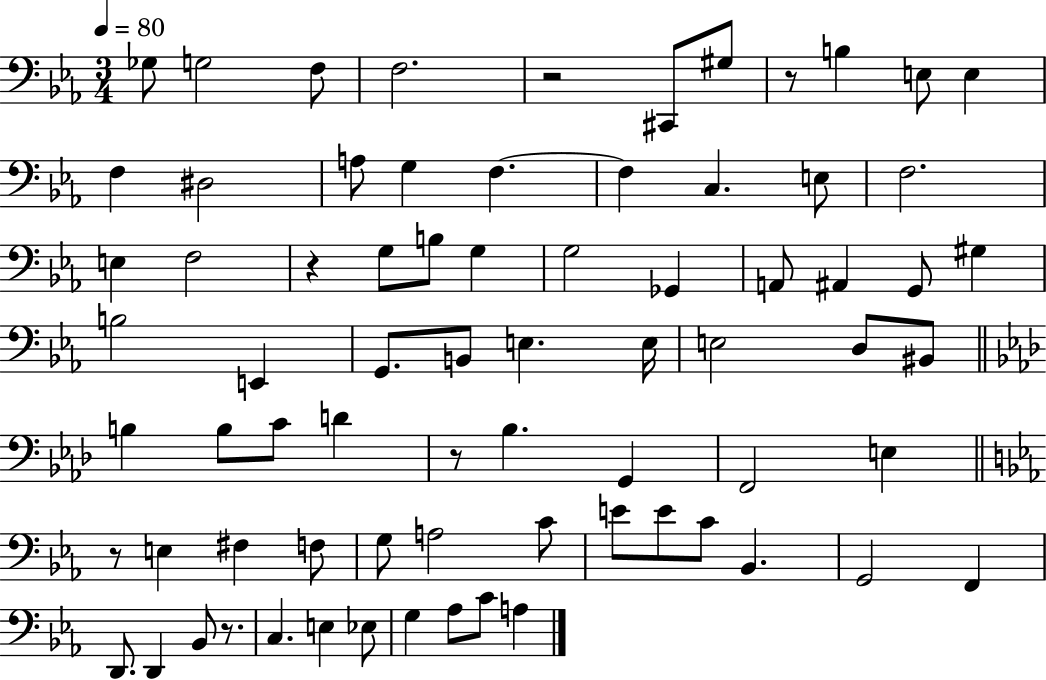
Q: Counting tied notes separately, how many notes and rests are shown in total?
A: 74